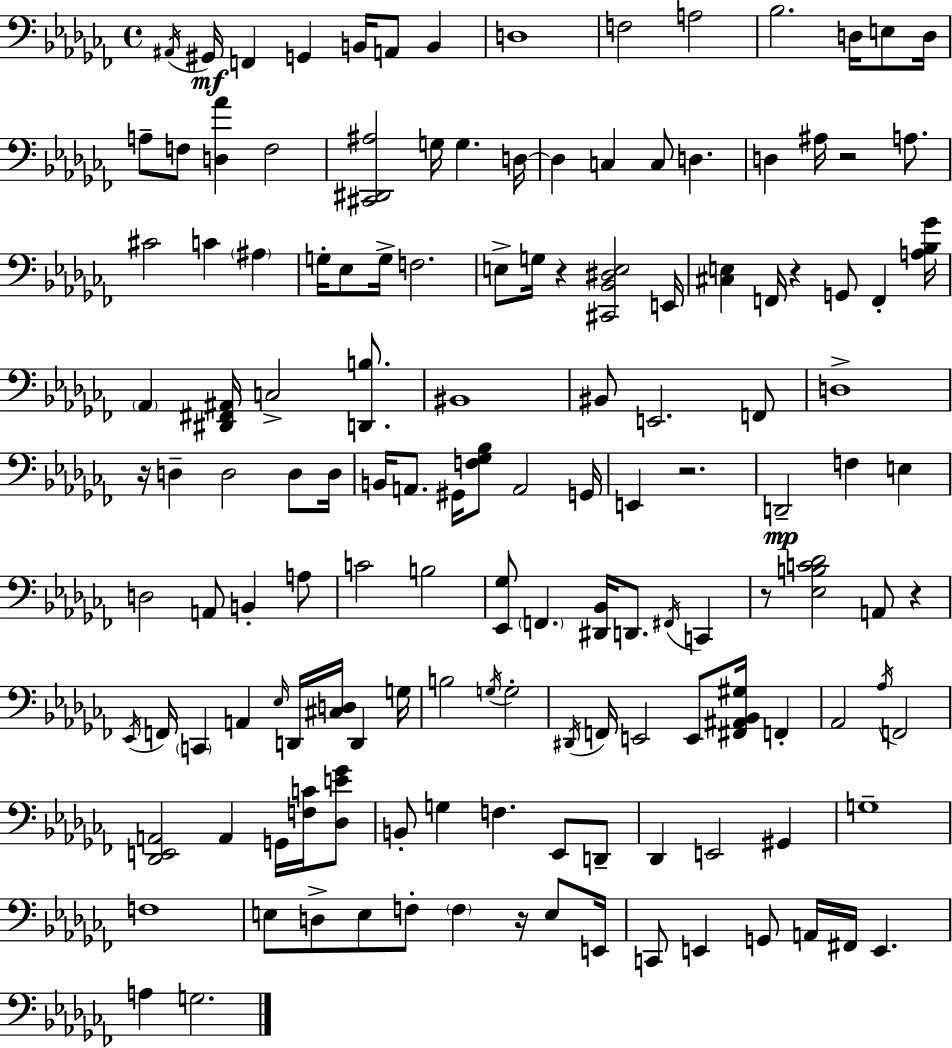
X:1
T:
M:C
L:1/8
K:Abm clef=bass
{/^A,,/2} !mf!^G,,/2 =F,,2 =G,,2 =B,,/2 =A,, =B,,2 | =D,8 | =F,4 =A,4 | B,6 =D,/2 =E, =D,/2 |
!tenuto!=A, =F, [=D,_A]2 =F,4 | [^C,,^D,,^A,]4 =G,/2 =G,3 =D,/2- | =D,2 =C,2 =C, =D,3 | =D,2 ^A,/2 z4 =A,3/2 |
^C4 =C2 ^A,2 | .=G,/2 E, !accent!=G,/2 =F,6 | !accent!=E, =G,/2 z2 [^C,,B,,^D,=E,]4 =E,,/2 | [^C,=E,]2 =F,,/2 z2 =G,, .=F,,2 [=A,B,_G]/2 |
A,,2 [^D,,^F,,^A,,]/2 !accent!=C,4 [=D,,=B,]3/2 | ^B,,8 | ^B,, =E,,6 =F,, | !accent!=D,8 |
z/2 !tenuto!=D,2 =D,4 =D, =D,/2 | =B,,/2 =A,,3/2 ^G,,/2 [=F,_G,_B,] =A,,4 =G,,/2 | =E,,2 z6 | !mp!!tenuto!=D,,4 =F,2 =E,2 |
=D,4 =A,, .=B,,2 =A, | =C4 =B,4 | [E,,G,] =F,,3 [^D,,B,,]/2 =D,,3/2 {/^F,,/2} =C,,2 | z [E,=B,=CD]4 =A,, z2 |
{/E,,/2} =F,,/2 =C,,2 =A,,2 {E,/2} =D,,/2 [^C,=D,]/2 =D,,2 =G,/2 | =B,4 {/=G,/2} .=G,4 | {/^D,,/2} =F,,/2 =E,,4 =E,, [^F,,^A,,B,,^G,]/2 .=F,,2 | A,,4 {/A,/2} =F,,4 |
[D,,=E,,=A,,]4 =A,,2 =G,,/2 [=F,=C]/2 [D,=E_G] | .=B,, =G,2 =F,3 E,, !tenuto!=D,, | D,,2 =E,,4 ^G,,2 | !tenuto!=G,8 |
=F,8 | =E, !accent!=D, =E, .=F, =F,2 z/2 =E, =E,,/2 | =C,, =E,,2 =G,, =A,,/2 ^F,,/2 =E,,3 | =A,2 =G,6 |]